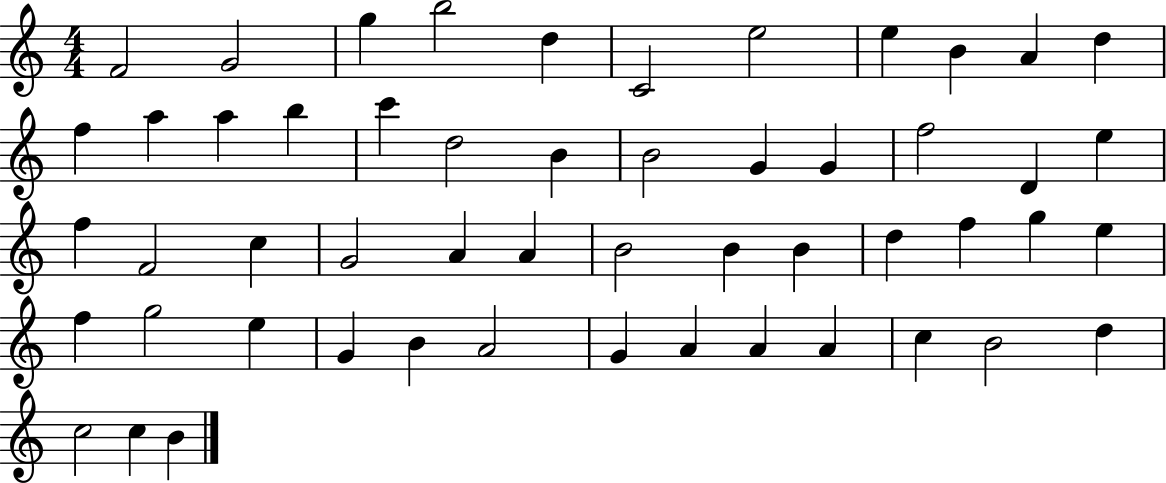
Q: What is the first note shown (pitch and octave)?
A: F4